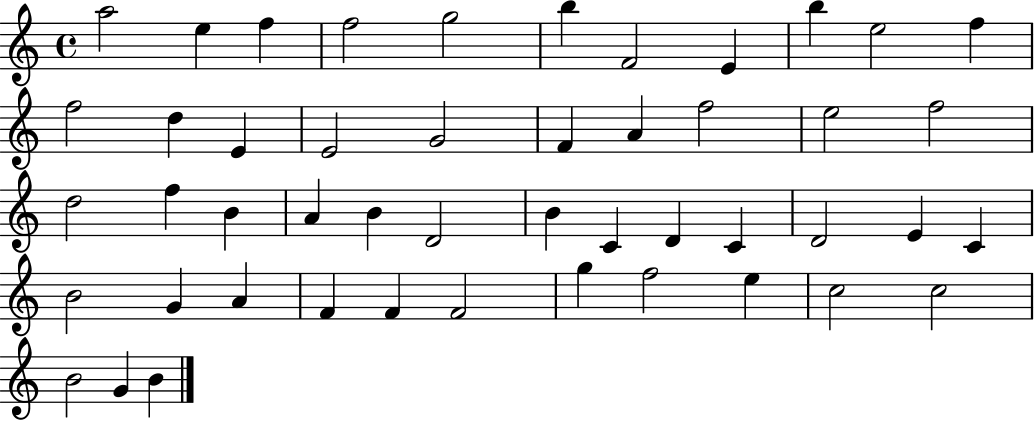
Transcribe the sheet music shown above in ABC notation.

X:1
T:
M:C
L:1/8
K:C
a4 e2 f2 | f4 g4 | b2 F4 E2 | b2 e4 f2 |
f4 d2 E2 | E4 G4 | F2 A2 f4 | e4 f4 |
d4 f2 B2 | A2 B2 D4 | B2 C2 D2 C2 | D4 E2 C2 |
B4 G2 A2 | F2 F2 F4 | g2 f4 e2 | c4 c4 |
B4 G2 B2 |]